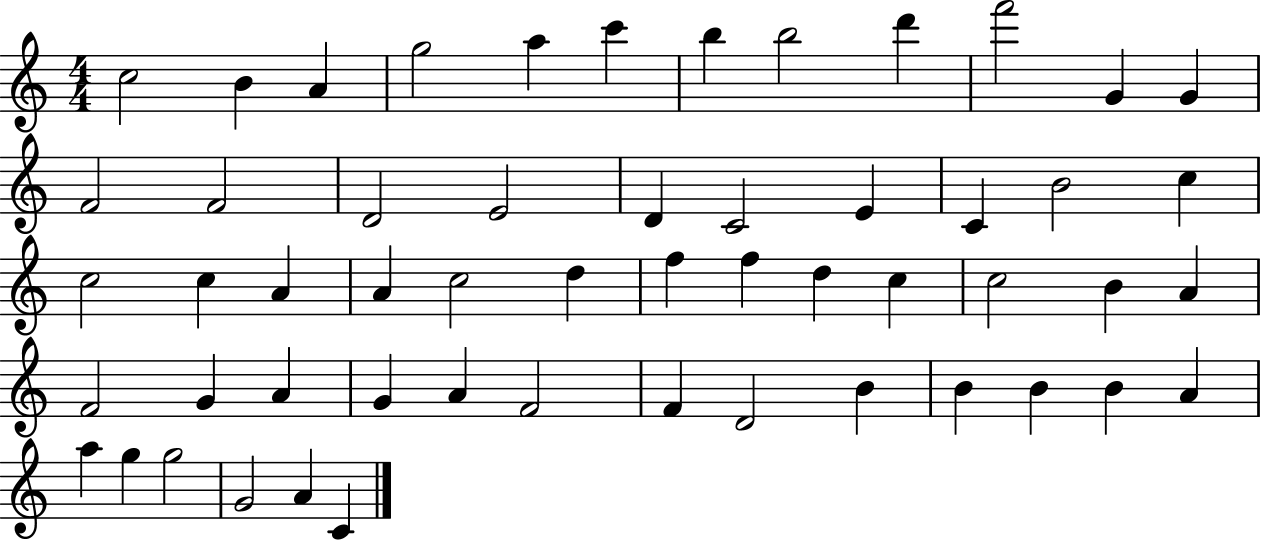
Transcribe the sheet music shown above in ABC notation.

X:1
T:
M:4/4
L:1/8
K:C
c4 B2 A2 | g4 a2 c'2 | b2 b4 d'2 | f'4 G2 G2 |
F4 F4 | D4 E4 | D2 C4 E2 | C2 B4 c2 |
c4 c2 A2 | A2 c4 d2 | f2 f2 d2 c2 | c4 B2 A2 |
F4 G2 A2 | G2 A2 F4 | F2 D4 B2 | B2 B2 B2 A2 |
a2 g2 g4 | G4 A2 C2 |]